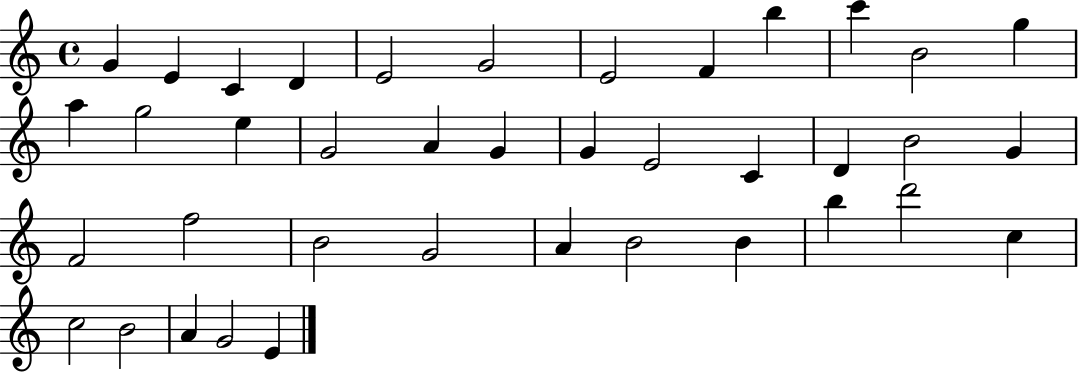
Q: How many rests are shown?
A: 0